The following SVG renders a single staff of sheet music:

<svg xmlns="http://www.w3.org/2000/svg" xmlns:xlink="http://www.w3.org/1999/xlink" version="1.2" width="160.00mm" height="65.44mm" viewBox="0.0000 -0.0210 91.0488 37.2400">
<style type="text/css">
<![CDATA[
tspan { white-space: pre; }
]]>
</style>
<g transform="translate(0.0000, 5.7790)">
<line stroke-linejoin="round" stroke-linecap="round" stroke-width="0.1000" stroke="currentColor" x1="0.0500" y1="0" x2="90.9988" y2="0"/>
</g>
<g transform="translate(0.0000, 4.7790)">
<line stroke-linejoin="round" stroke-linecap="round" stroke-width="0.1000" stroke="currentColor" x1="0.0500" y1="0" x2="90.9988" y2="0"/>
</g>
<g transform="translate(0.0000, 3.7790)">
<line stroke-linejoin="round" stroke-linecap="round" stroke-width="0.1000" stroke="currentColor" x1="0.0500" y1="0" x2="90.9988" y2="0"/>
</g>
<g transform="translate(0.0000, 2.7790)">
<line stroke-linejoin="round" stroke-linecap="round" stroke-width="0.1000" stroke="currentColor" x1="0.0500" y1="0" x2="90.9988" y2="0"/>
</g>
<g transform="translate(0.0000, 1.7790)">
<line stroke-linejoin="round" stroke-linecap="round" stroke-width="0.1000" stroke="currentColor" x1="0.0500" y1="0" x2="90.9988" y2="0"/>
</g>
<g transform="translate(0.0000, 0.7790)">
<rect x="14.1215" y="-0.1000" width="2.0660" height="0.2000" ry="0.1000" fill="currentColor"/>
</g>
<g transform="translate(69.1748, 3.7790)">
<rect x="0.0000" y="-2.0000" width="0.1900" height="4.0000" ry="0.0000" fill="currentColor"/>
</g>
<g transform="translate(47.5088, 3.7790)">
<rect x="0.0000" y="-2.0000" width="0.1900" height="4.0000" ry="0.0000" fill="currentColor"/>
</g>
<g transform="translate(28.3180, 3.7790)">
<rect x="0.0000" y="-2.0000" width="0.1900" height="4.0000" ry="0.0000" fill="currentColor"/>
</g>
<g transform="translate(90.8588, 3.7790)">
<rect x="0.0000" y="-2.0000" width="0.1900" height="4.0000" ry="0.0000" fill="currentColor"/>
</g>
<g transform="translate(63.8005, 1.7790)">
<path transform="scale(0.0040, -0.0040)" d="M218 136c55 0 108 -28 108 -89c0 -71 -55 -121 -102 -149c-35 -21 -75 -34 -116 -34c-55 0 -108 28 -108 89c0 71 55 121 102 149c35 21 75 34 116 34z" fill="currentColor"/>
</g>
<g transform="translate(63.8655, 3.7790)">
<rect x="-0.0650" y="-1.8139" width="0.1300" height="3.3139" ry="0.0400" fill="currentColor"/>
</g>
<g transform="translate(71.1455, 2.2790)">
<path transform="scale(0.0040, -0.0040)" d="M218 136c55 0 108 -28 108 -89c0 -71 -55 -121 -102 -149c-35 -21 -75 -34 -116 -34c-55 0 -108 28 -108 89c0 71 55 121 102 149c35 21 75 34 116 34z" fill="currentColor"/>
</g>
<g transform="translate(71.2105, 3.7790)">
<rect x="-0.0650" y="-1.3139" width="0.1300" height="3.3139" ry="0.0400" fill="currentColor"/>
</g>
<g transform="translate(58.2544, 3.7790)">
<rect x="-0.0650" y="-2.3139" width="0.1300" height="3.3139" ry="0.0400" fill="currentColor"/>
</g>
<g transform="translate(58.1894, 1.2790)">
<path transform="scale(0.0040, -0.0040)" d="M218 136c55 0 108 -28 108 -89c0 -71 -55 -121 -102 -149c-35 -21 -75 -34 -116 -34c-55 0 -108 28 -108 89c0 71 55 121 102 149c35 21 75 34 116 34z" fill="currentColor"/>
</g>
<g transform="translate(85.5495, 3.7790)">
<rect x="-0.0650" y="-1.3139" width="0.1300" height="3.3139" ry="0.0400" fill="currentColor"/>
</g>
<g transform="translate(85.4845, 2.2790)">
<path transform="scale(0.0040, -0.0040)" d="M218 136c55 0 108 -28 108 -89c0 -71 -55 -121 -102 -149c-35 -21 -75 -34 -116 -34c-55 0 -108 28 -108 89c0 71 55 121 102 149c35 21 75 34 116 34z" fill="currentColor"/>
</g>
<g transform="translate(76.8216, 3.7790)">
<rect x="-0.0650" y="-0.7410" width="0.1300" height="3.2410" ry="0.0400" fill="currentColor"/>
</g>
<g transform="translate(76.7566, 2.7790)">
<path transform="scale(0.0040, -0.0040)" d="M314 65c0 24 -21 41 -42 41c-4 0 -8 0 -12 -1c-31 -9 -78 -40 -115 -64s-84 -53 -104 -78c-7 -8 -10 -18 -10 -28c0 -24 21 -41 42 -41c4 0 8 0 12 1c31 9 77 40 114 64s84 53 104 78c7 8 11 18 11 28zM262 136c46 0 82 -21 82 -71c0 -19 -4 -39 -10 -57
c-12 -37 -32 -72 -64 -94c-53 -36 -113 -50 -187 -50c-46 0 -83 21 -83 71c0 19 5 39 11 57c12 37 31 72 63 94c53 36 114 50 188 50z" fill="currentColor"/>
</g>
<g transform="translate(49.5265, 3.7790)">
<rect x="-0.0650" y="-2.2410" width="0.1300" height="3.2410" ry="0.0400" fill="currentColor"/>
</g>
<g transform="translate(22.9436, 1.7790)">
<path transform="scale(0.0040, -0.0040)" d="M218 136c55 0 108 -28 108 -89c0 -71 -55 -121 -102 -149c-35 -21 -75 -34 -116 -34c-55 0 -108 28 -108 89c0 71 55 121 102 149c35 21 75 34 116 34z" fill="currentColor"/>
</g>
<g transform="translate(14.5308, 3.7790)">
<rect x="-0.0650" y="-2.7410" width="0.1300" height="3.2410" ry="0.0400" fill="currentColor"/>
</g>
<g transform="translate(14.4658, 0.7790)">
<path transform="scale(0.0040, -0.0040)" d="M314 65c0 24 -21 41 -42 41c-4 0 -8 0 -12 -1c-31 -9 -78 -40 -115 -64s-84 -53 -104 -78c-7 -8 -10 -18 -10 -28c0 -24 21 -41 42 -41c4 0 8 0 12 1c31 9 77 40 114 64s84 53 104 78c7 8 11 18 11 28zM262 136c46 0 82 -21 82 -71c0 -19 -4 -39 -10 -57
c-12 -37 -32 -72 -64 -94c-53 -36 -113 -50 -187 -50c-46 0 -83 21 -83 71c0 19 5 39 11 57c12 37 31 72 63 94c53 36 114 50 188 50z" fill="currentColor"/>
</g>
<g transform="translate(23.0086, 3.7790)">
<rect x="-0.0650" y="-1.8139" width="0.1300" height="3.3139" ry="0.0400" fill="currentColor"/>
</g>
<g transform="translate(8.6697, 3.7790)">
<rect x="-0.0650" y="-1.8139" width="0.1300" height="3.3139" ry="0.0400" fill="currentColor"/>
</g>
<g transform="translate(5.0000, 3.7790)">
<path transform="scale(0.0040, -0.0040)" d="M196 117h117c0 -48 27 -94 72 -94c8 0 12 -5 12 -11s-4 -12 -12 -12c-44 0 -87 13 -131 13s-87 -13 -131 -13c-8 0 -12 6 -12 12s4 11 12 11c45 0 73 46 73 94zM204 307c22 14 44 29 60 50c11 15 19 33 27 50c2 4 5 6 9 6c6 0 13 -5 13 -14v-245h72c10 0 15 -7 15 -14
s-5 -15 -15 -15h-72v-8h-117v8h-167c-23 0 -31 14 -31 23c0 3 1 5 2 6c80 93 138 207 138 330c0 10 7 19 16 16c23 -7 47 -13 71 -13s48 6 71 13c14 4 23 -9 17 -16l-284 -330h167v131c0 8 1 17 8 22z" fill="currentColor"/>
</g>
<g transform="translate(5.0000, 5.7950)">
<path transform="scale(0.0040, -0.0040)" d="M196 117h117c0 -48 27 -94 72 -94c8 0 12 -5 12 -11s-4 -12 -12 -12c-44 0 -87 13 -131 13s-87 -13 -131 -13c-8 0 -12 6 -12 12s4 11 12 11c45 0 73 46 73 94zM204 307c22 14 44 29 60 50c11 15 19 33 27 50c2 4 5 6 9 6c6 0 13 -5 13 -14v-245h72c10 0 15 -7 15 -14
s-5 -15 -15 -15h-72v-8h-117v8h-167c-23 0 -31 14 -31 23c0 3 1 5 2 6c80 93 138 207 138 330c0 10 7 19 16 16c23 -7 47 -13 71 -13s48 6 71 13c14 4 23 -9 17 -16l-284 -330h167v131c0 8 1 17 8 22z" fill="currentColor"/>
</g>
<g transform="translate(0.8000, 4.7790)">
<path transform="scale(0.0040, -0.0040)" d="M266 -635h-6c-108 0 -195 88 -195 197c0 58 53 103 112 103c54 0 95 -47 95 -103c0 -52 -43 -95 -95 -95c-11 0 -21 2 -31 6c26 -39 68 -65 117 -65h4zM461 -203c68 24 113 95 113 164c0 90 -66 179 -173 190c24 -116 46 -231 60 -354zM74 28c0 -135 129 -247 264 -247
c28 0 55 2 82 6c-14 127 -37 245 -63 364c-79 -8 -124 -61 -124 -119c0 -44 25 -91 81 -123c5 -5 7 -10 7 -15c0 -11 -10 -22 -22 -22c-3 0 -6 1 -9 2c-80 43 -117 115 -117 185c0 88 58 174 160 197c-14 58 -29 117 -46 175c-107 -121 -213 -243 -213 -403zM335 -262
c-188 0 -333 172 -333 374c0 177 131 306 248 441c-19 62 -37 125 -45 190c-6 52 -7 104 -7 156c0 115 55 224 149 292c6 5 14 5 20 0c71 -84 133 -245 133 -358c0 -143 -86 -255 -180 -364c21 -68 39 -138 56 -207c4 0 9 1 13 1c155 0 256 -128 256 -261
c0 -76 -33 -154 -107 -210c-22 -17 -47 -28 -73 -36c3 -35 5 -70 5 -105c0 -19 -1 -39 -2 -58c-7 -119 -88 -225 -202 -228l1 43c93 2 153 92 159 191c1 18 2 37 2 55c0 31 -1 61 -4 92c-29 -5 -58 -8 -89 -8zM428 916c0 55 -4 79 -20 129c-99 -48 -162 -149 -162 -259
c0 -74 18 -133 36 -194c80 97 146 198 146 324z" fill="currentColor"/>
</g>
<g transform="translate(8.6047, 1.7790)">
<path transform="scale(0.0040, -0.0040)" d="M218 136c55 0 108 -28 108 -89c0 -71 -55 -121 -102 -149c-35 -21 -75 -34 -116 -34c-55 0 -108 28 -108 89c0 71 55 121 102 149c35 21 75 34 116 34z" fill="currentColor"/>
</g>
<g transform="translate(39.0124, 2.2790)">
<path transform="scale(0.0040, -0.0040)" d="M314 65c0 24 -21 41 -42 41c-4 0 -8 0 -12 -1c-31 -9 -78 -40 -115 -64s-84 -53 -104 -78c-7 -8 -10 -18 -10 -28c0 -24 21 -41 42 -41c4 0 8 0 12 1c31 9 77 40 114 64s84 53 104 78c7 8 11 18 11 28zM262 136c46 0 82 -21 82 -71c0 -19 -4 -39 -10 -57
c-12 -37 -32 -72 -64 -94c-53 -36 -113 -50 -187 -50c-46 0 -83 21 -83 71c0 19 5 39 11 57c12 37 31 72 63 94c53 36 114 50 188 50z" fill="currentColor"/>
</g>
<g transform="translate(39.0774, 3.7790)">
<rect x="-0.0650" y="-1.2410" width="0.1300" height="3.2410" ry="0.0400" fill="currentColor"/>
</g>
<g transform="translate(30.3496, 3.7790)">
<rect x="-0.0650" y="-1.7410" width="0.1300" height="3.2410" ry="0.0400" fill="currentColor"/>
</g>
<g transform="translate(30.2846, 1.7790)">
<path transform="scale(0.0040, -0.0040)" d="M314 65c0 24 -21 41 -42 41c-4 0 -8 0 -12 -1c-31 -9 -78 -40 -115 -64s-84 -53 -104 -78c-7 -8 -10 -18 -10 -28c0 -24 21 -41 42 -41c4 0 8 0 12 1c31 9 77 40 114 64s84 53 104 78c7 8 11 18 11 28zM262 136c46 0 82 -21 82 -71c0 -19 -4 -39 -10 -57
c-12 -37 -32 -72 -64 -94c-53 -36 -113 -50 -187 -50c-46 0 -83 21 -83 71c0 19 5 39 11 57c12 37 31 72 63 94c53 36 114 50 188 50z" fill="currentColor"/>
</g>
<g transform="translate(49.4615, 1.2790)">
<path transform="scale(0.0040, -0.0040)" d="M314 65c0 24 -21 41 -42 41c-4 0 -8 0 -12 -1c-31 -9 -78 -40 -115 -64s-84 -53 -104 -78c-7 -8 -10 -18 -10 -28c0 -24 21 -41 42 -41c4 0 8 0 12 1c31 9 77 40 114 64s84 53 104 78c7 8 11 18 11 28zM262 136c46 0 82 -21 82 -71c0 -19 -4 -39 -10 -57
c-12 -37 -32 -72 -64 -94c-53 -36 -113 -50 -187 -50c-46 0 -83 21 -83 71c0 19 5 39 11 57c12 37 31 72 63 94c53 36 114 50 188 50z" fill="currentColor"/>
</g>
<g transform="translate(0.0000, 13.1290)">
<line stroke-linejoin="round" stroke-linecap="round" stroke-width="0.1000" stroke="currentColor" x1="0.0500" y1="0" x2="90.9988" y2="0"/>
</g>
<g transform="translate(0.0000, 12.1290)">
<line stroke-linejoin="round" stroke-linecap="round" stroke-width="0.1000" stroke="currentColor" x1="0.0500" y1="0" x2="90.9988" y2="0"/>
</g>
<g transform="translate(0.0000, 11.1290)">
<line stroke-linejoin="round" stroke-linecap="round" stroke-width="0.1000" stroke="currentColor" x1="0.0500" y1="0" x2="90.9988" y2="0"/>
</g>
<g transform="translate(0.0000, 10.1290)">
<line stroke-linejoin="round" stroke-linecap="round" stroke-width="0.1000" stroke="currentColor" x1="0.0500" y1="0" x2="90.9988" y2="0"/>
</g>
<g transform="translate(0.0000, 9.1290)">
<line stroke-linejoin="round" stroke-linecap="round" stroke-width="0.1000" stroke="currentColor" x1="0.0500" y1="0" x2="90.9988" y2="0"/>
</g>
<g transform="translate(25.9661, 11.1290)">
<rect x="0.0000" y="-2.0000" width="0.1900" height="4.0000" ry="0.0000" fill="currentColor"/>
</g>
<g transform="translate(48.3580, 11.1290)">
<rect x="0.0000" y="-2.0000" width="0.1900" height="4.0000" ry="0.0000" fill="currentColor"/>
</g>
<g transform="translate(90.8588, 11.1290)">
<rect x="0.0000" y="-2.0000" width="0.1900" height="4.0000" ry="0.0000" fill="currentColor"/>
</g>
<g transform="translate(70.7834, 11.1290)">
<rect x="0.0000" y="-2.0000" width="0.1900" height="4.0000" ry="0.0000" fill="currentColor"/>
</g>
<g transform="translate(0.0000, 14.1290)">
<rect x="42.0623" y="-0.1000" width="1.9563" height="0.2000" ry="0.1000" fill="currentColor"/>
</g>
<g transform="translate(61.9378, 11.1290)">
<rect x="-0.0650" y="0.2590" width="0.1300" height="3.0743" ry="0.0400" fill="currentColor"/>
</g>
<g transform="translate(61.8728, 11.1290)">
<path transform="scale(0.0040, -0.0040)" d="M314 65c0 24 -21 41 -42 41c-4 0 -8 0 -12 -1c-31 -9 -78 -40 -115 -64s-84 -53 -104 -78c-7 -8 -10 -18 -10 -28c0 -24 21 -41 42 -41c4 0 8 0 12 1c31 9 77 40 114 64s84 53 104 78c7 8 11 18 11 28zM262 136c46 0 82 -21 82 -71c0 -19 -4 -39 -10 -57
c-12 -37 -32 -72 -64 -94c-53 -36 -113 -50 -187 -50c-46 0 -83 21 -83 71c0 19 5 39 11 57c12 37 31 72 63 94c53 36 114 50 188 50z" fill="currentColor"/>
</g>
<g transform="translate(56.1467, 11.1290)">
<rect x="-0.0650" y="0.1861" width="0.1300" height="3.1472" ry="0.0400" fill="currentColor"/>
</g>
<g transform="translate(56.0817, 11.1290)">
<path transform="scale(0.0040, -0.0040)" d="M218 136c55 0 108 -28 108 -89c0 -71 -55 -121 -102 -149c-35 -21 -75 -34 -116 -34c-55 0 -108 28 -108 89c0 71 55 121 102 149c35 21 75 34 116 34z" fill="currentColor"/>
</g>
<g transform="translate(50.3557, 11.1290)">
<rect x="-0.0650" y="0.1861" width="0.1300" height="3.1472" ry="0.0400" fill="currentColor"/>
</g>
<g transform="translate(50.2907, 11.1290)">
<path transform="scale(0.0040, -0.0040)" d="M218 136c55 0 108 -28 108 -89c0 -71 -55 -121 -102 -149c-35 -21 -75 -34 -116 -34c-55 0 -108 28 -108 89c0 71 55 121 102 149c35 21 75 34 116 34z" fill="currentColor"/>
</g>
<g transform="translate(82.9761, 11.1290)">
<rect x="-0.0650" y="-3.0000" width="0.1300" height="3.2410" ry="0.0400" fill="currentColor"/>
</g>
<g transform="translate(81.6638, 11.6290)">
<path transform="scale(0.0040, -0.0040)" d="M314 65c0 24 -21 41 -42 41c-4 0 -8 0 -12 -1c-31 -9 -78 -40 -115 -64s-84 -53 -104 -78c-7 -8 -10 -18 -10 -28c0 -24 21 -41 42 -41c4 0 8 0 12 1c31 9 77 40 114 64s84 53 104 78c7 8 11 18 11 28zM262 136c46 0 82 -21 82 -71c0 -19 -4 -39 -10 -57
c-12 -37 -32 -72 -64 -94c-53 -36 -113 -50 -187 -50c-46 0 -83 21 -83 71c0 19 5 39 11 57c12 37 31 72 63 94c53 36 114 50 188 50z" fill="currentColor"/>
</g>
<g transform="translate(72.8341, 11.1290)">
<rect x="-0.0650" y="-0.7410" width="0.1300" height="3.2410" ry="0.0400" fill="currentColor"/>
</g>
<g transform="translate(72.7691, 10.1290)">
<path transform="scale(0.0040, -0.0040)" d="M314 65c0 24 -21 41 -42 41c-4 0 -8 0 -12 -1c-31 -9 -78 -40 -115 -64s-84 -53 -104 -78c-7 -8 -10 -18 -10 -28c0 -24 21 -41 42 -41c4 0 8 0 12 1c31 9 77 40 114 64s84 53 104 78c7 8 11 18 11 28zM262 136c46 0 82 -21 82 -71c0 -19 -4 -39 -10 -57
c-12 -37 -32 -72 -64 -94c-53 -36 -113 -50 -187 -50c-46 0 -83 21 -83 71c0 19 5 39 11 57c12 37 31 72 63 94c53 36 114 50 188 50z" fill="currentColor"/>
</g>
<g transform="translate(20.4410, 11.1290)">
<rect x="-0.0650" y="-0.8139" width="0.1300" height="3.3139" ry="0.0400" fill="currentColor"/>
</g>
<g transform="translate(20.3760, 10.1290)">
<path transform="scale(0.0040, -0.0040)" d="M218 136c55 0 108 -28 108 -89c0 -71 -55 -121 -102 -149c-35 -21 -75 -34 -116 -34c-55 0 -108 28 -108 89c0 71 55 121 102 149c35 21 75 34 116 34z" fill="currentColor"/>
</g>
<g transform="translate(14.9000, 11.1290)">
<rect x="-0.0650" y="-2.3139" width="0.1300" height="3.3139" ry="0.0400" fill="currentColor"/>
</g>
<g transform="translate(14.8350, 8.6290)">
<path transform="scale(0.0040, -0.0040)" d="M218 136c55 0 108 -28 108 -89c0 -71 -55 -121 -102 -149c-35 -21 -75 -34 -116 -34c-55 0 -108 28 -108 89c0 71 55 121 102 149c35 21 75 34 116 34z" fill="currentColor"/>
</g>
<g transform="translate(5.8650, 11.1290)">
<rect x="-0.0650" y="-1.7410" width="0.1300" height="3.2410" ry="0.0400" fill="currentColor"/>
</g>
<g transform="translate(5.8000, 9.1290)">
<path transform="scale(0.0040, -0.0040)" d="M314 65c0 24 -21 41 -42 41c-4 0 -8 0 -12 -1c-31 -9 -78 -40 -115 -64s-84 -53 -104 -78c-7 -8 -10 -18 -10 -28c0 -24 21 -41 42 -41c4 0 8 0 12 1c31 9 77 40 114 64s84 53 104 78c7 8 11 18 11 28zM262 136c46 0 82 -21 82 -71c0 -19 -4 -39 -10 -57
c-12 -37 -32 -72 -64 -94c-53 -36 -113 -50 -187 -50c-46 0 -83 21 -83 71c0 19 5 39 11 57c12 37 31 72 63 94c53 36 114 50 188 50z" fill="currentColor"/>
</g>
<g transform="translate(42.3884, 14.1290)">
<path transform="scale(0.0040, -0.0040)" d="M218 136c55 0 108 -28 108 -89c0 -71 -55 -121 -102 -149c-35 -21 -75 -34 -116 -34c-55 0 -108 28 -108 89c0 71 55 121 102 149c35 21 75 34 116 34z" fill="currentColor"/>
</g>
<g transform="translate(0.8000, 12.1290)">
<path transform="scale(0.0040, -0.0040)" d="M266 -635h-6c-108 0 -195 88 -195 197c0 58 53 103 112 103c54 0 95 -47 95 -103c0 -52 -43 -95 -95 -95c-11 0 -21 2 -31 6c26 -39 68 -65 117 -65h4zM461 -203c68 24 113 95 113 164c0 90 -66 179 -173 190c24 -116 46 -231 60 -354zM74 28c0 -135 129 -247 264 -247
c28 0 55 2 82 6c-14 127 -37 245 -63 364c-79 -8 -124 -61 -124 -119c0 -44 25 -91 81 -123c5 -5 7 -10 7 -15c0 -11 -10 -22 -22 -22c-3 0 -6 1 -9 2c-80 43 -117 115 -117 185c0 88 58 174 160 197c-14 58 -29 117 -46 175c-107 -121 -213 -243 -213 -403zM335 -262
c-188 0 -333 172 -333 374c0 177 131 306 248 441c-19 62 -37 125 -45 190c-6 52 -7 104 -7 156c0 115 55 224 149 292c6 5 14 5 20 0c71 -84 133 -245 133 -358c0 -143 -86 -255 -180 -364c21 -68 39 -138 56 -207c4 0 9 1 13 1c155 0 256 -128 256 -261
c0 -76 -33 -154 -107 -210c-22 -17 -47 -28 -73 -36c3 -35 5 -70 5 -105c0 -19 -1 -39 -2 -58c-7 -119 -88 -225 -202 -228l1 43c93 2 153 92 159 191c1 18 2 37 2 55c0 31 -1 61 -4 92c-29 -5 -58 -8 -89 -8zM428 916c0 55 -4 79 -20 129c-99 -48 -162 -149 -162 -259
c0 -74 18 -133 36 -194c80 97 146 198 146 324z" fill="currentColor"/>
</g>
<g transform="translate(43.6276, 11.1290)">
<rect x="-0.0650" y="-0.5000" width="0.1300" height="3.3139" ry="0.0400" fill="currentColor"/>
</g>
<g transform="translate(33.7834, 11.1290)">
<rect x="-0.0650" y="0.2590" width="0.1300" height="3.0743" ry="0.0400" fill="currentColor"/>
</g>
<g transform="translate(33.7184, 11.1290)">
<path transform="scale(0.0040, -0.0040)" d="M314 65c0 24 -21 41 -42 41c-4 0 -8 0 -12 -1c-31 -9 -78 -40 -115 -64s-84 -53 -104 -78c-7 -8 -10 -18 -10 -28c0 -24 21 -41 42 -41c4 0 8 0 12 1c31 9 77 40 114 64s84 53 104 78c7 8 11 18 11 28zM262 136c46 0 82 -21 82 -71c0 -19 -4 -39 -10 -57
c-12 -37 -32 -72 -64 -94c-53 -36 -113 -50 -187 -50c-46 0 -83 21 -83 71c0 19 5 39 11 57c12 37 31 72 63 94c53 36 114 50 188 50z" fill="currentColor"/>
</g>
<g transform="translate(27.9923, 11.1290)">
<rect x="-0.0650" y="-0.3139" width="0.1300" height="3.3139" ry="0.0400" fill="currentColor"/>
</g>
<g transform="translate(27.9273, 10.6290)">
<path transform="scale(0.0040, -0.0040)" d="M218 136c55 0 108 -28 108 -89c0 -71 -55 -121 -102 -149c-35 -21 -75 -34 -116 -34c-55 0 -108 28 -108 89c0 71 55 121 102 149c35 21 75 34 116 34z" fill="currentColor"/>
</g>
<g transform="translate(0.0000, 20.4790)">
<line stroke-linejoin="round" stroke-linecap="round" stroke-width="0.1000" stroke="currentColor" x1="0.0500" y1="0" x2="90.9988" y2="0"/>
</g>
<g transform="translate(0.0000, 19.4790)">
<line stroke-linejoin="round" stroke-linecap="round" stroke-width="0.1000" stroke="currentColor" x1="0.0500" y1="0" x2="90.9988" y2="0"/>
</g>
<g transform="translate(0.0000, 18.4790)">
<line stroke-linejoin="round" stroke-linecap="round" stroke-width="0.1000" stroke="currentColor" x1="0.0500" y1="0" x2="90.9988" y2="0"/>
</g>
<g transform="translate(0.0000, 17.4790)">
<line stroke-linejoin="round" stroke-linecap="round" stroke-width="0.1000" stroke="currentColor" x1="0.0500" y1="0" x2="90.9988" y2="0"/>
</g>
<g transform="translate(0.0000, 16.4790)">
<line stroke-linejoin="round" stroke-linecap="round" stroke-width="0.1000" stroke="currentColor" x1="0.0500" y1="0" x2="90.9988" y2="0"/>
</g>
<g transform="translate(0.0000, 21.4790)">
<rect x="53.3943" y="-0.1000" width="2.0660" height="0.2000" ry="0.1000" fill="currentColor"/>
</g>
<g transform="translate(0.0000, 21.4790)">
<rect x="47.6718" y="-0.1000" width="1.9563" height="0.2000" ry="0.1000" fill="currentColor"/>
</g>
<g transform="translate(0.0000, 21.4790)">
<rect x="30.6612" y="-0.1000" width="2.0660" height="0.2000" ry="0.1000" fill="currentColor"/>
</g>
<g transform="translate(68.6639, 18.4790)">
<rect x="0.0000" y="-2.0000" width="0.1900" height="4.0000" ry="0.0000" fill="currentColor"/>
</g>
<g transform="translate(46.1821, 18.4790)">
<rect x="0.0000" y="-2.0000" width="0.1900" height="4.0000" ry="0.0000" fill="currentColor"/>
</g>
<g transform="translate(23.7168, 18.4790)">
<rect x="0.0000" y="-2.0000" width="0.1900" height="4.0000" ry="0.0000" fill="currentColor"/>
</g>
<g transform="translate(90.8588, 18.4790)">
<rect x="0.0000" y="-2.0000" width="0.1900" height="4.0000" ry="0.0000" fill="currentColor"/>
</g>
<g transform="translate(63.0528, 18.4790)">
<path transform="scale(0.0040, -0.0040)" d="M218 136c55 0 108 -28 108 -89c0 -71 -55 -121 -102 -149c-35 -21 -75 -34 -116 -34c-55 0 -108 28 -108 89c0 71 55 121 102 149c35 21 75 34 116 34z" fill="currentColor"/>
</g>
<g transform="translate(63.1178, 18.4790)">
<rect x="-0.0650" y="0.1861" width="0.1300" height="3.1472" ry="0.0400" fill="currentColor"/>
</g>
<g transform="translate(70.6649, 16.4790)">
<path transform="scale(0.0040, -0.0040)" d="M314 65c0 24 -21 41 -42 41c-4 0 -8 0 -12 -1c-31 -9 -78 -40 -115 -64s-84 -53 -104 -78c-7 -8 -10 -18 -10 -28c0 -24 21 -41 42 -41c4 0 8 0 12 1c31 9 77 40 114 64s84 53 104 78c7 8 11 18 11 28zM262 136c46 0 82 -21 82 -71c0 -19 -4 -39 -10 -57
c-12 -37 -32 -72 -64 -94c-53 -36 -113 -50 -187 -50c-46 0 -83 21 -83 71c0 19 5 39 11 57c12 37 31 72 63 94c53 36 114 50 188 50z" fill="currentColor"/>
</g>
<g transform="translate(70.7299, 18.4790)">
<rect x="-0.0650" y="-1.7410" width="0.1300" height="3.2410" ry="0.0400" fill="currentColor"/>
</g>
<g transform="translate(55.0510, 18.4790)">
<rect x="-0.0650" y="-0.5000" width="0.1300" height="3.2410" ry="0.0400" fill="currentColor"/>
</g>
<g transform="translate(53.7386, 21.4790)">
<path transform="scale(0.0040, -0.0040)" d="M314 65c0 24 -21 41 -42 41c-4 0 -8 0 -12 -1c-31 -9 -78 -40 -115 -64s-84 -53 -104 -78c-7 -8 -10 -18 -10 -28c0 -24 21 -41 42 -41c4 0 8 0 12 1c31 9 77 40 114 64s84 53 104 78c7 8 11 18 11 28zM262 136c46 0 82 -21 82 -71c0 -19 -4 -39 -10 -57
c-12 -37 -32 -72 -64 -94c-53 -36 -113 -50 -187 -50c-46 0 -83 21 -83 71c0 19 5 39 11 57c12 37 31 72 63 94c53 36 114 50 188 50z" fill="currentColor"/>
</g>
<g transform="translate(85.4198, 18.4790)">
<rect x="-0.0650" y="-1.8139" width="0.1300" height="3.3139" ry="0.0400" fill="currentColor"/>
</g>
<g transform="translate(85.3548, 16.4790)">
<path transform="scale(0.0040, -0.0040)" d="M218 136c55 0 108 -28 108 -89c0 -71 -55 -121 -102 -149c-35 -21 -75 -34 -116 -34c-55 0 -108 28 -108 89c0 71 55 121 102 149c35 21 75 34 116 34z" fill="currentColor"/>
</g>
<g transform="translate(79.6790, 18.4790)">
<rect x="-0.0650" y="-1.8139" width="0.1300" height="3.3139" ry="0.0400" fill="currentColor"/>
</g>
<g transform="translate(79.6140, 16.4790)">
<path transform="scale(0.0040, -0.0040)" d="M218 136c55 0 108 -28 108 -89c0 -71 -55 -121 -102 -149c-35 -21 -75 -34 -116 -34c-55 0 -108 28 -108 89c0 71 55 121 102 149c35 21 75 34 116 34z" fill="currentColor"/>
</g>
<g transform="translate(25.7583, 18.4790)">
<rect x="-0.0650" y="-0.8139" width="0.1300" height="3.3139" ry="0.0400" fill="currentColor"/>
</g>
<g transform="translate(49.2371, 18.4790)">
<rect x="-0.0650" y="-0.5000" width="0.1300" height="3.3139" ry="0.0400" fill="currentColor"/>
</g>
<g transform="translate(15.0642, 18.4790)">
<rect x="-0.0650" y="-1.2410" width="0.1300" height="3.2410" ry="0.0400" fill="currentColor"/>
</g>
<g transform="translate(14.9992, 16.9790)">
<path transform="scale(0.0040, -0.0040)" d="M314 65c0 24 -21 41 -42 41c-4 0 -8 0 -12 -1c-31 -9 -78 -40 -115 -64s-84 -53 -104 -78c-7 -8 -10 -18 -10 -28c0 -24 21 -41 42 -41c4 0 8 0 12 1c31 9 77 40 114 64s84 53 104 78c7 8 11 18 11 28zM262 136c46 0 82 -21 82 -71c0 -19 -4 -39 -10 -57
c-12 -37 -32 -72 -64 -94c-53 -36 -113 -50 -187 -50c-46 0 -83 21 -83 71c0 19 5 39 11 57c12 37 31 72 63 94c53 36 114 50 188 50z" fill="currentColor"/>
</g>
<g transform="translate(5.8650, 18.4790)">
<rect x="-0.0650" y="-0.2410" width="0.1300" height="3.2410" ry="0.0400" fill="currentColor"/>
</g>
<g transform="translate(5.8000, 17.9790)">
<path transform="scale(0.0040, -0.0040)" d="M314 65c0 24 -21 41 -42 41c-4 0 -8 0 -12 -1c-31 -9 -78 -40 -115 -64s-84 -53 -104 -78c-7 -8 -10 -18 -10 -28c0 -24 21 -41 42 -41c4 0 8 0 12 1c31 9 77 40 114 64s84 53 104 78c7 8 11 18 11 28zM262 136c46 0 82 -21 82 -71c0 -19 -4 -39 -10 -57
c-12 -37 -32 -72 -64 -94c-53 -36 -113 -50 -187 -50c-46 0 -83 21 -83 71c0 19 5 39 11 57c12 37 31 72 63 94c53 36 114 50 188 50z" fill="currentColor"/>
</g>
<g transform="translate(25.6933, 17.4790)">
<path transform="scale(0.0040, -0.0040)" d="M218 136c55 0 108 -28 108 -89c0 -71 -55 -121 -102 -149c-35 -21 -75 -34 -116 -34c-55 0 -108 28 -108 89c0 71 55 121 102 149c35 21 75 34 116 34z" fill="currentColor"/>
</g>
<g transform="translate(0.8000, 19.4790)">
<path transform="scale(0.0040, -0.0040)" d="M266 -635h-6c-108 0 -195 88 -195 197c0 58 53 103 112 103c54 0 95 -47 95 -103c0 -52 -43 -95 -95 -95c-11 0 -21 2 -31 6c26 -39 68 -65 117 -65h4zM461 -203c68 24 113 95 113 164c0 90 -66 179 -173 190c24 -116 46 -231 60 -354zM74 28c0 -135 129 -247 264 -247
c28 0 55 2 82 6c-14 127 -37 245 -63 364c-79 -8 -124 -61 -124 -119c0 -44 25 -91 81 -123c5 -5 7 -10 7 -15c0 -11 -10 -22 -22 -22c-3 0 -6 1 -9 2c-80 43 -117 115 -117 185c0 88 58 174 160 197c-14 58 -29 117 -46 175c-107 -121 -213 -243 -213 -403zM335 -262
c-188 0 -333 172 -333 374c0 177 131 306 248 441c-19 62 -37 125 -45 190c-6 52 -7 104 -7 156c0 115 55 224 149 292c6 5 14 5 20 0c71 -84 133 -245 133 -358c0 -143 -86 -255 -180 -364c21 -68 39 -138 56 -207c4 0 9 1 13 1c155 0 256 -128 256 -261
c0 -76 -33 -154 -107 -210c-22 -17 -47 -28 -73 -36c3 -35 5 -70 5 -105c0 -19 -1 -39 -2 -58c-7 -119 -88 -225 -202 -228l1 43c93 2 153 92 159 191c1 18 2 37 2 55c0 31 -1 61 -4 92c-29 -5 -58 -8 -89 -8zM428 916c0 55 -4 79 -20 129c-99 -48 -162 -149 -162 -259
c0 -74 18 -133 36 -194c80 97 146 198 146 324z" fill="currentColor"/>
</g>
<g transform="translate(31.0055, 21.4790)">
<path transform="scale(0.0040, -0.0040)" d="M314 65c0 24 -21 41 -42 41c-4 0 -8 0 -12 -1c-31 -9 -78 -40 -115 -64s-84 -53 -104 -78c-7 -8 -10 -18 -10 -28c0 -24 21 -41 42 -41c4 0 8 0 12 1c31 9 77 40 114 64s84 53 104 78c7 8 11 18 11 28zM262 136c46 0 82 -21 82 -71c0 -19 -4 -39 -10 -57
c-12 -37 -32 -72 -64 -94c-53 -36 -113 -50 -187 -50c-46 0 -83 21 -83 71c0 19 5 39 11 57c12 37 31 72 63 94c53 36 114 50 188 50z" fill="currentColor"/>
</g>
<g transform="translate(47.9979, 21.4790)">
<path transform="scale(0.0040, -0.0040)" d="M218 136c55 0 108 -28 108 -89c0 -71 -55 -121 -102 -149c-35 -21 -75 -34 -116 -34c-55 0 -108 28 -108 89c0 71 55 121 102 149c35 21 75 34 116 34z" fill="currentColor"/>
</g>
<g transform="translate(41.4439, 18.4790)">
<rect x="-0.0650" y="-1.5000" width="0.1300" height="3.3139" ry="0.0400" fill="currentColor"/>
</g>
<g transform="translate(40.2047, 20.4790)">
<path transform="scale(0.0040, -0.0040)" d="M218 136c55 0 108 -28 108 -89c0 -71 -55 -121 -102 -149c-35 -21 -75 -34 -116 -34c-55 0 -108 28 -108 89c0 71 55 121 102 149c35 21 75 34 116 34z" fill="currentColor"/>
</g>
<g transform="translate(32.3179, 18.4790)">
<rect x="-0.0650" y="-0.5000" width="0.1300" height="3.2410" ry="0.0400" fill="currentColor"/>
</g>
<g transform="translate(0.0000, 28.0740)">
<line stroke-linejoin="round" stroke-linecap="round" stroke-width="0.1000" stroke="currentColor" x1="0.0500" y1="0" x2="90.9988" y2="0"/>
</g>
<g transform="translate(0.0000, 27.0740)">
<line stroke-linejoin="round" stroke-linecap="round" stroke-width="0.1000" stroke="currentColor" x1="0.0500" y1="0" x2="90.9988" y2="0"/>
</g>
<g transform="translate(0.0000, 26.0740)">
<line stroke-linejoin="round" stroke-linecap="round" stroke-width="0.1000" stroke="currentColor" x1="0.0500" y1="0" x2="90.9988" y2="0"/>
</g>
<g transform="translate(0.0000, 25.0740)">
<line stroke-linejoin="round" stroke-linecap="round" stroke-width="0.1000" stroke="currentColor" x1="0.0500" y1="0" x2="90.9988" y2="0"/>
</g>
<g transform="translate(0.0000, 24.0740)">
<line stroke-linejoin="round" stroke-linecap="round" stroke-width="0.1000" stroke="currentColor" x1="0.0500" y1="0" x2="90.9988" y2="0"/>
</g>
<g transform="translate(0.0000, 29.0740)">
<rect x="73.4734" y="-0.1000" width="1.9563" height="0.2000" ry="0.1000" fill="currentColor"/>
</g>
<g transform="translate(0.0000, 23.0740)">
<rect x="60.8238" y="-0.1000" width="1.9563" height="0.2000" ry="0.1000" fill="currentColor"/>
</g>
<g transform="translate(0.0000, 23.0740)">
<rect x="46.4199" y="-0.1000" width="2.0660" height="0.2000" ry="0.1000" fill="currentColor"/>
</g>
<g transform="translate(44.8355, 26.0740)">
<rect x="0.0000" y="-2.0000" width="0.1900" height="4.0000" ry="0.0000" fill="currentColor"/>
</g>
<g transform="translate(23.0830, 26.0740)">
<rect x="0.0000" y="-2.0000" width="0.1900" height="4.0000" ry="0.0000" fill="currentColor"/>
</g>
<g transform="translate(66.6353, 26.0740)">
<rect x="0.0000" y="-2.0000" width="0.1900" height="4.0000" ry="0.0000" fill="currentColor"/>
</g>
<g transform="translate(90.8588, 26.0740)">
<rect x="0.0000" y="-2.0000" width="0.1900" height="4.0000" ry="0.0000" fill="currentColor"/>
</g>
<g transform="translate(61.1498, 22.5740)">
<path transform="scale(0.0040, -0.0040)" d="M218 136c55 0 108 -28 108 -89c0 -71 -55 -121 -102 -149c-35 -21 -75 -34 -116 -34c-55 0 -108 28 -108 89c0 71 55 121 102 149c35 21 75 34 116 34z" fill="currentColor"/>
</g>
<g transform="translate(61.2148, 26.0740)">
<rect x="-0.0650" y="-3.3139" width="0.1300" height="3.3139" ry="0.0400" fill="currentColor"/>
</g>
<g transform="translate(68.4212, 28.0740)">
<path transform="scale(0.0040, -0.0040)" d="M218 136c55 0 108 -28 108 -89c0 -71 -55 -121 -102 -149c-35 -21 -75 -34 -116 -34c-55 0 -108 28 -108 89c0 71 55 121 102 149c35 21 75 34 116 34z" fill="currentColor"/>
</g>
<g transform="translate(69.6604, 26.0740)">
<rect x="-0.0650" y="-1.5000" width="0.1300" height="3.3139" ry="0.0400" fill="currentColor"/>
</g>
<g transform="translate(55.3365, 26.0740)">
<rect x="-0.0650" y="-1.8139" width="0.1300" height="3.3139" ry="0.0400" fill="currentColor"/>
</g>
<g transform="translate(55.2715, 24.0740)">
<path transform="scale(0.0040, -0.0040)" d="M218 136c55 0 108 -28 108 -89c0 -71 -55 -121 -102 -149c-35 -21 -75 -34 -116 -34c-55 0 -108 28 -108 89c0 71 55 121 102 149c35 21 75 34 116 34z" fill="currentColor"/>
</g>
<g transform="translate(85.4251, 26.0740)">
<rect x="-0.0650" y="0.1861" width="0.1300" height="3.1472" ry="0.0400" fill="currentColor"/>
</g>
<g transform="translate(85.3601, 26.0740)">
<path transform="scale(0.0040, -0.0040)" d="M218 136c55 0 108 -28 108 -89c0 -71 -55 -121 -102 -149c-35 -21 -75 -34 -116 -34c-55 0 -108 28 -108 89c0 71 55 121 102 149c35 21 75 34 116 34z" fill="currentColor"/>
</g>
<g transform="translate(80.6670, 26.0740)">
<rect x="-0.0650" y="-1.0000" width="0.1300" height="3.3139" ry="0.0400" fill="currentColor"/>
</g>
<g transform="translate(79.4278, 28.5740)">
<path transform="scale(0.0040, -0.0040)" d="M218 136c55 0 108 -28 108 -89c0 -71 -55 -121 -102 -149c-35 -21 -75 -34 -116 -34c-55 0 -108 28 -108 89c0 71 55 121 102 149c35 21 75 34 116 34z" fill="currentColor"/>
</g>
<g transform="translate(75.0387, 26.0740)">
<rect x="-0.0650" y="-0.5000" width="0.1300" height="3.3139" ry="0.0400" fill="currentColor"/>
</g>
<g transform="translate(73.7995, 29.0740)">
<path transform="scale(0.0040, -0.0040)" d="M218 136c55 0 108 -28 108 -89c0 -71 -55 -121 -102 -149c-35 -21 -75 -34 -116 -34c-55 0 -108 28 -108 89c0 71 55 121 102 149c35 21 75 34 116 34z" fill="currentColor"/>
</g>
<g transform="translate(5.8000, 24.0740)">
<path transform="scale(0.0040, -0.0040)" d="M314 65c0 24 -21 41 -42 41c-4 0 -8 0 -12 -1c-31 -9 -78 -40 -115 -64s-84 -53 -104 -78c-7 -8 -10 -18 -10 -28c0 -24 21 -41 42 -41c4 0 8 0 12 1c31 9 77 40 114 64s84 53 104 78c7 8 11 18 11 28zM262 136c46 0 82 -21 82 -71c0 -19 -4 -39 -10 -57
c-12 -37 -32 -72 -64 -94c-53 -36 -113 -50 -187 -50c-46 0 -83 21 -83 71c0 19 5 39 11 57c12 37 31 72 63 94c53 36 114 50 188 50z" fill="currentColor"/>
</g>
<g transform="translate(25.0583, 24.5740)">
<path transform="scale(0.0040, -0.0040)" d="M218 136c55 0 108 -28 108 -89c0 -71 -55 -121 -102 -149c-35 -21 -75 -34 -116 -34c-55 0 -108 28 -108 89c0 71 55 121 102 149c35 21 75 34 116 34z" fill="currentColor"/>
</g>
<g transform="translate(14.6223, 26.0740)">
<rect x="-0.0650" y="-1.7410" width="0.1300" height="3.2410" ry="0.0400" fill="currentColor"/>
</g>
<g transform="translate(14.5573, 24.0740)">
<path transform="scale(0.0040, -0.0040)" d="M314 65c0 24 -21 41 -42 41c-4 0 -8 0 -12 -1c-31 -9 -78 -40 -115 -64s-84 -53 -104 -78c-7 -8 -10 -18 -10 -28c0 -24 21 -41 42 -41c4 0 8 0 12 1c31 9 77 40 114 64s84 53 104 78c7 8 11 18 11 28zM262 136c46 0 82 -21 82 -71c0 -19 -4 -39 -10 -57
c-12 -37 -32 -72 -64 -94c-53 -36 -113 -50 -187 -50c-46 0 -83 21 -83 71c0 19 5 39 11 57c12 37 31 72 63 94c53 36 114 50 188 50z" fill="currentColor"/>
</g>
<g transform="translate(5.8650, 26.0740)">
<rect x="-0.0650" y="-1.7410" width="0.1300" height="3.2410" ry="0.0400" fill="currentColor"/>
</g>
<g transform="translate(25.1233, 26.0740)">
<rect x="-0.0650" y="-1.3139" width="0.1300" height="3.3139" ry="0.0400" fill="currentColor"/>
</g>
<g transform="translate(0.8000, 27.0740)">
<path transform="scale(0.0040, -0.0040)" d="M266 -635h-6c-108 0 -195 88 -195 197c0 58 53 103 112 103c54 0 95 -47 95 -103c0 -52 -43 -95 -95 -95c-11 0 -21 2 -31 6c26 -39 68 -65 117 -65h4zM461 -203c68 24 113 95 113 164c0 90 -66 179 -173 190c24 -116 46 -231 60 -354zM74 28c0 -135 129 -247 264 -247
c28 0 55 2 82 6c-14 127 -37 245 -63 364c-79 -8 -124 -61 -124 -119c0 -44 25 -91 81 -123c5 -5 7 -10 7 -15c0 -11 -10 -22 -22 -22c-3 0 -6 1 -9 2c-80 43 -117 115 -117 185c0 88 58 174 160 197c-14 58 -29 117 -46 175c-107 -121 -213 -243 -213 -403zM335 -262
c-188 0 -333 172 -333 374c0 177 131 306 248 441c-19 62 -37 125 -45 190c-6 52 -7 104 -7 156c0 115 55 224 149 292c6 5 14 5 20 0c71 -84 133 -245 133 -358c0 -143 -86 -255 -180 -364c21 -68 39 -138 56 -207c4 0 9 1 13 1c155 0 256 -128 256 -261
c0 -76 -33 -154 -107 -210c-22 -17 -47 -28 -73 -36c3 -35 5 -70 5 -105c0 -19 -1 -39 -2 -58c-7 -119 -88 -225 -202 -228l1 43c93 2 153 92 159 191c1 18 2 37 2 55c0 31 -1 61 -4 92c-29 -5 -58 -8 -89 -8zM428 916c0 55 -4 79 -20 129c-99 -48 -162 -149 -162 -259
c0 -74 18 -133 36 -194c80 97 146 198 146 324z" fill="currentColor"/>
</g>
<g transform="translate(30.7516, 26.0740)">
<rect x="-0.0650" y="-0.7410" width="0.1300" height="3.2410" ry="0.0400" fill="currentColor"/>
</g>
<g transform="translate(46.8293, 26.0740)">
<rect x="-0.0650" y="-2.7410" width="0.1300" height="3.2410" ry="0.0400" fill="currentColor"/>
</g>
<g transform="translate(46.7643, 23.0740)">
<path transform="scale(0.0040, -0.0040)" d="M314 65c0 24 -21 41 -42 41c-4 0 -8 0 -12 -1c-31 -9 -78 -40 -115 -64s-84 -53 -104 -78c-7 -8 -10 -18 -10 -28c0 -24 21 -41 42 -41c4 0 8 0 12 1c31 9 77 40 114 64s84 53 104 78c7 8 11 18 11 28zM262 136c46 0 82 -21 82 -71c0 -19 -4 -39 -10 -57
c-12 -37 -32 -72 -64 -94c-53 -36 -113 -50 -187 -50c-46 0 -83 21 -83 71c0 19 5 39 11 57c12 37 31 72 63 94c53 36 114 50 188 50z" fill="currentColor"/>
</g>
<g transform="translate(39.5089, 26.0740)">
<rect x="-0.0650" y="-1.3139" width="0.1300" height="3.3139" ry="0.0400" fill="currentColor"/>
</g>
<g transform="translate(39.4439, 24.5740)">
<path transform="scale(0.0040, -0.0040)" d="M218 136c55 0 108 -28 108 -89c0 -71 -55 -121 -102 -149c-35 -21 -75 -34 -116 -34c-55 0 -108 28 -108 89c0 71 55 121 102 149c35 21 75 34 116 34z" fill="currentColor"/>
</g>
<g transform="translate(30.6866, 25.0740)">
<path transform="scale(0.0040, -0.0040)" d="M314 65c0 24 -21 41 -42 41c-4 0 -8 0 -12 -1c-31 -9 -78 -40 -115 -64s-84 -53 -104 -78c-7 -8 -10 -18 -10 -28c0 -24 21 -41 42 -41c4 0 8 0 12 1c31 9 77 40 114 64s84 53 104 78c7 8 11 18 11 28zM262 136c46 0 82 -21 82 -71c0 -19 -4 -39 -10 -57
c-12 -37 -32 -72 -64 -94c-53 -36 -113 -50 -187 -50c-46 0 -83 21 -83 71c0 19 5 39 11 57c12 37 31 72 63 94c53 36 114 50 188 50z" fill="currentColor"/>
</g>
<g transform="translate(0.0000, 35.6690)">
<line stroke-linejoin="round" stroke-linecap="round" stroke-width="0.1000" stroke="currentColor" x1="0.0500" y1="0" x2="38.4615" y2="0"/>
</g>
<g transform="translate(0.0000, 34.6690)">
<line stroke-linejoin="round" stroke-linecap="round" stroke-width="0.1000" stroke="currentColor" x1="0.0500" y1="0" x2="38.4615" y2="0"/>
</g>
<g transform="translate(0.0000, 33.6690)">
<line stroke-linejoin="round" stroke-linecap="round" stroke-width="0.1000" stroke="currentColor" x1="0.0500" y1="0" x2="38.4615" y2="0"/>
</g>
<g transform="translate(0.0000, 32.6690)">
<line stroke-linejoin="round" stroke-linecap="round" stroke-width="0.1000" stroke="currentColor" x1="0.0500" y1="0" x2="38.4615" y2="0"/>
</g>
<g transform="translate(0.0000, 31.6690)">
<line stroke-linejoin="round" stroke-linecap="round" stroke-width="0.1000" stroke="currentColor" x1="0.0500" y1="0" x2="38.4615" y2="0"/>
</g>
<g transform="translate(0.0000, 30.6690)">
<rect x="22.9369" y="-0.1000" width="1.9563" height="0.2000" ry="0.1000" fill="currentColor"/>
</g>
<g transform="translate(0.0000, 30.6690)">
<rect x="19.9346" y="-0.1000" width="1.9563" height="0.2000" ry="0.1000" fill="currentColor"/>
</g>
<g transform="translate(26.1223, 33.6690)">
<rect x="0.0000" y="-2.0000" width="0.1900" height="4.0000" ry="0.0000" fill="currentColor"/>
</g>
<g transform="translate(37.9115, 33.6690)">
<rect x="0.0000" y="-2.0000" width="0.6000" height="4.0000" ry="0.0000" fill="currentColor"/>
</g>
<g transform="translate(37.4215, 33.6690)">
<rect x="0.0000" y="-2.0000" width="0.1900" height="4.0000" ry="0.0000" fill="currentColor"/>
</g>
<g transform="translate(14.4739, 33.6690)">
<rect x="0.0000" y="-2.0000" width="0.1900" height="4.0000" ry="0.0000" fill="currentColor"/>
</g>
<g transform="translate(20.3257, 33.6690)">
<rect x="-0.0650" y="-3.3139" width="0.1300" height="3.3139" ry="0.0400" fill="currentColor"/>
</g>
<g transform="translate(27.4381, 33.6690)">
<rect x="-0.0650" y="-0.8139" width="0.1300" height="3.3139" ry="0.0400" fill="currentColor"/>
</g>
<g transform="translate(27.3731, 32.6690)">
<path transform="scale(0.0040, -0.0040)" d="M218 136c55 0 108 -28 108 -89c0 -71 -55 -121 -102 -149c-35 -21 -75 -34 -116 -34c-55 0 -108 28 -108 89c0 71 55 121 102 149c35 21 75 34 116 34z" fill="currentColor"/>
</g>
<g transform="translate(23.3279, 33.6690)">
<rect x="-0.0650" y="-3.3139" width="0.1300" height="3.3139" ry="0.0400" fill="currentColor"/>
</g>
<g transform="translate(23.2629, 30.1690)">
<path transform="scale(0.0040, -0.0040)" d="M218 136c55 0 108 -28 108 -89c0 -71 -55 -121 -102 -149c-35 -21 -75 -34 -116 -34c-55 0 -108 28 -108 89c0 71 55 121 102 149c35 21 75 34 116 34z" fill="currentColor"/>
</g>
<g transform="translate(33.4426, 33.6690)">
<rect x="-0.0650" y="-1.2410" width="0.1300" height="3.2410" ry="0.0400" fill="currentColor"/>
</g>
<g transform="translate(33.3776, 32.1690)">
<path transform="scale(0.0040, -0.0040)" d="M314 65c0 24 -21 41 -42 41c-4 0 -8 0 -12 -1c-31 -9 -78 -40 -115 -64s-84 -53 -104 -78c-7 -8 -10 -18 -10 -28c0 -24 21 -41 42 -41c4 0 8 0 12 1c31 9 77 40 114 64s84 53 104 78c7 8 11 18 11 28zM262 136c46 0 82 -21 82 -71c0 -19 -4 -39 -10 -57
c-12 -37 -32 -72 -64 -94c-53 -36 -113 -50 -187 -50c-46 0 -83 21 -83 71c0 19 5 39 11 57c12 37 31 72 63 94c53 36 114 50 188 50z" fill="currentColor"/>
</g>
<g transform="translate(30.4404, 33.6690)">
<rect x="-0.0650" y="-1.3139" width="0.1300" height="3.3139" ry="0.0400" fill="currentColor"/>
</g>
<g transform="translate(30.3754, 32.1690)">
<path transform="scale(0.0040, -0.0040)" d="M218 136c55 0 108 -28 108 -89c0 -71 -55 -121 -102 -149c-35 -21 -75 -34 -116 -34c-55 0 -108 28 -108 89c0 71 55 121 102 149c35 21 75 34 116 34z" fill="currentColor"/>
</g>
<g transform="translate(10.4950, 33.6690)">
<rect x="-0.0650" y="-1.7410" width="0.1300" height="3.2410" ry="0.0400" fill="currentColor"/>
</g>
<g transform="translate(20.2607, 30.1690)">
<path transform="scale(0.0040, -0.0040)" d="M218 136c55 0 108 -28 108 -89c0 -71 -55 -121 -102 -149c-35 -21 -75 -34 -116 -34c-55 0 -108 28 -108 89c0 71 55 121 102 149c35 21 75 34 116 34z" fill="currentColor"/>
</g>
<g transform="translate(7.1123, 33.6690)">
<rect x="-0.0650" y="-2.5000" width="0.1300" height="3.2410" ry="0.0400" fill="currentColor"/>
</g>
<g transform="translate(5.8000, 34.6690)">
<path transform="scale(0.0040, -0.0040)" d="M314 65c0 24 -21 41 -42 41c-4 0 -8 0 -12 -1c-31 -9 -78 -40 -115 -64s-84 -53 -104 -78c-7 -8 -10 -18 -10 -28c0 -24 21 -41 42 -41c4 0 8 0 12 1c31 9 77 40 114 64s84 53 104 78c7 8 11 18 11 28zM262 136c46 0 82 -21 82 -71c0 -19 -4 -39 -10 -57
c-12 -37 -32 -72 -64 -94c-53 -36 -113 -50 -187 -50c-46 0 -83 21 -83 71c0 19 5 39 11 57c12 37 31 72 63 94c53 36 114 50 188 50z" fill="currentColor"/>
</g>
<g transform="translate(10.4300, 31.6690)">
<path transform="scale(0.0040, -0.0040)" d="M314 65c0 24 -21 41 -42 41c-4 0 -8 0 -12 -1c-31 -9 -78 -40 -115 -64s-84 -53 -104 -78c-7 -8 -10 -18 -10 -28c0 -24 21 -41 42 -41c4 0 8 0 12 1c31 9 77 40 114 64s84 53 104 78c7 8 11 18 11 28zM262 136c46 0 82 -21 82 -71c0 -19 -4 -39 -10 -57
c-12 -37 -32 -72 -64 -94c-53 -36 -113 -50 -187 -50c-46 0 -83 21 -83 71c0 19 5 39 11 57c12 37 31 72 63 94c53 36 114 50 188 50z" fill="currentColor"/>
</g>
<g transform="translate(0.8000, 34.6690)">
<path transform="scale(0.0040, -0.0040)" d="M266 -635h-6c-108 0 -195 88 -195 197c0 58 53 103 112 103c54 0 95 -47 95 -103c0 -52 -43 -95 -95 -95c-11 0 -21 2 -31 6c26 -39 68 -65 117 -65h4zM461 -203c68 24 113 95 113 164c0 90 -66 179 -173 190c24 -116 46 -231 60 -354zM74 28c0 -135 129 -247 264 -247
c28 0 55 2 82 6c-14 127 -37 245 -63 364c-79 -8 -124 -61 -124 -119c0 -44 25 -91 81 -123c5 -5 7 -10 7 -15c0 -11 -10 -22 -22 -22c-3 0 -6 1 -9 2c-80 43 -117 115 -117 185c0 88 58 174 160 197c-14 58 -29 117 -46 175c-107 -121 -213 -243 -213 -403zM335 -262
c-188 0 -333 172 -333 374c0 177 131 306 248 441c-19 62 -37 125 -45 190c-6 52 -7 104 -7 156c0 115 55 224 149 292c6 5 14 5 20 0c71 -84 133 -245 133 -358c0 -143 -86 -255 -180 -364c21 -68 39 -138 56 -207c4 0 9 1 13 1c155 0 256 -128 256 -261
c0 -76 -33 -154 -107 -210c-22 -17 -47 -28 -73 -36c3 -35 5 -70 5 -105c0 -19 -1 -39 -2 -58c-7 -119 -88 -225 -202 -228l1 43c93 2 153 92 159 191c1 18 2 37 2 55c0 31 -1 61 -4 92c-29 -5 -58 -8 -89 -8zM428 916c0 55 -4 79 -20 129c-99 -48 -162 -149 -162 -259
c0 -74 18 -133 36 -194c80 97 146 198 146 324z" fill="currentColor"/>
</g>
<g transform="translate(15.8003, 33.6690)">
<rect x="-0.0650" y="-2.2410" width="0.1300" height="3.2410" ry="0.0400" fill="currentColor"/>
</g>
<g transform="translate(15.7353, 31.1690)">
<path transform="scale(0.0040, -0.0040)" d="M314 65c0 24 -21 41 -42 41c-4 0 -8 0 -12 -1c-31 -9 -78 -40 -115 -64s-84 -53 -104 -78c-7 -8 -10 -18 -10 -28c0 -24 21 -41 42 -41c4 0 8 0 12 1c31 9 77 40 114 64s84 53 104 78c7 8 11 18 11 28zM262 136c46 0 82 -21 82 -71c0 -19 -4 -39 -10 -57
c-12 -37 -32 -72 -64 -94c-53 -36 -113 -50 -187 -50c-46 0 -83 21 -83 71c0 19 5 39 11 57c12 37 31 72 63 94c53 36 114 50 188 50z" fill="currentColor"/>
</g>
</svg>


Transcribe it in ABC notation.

X:1
T:
M:4/4
L:1/8
K:C
f2 a4 f2 | f4 e4 | g4 g2 f2 | e2 d4 e2 |
f4 g2 d2 | c2 B4 C2 | B2 B2 B4 | d4 A4 |
c4 e4 | d2 C4 E2 | C2 C4 B2 | f4 f2 f2 |
f4 f4 | e2 d4 e2 | a4 f2 b2 | E2 C2 D2 B2 |
G4 f4 | g4 b2 b2 | d2 e2 e4 |]